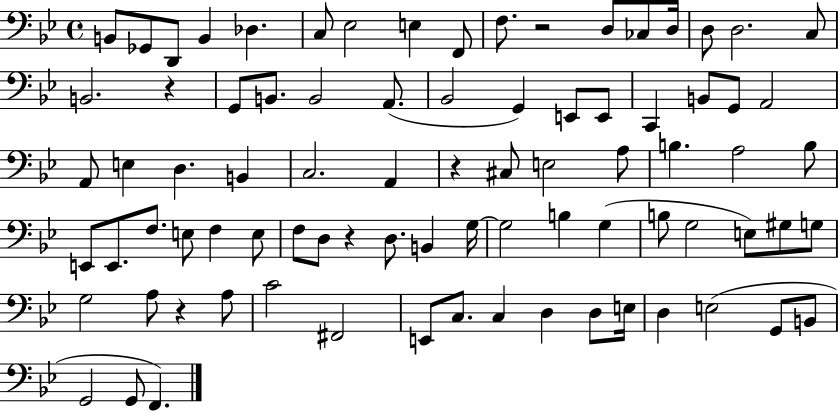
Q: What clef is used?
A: bass